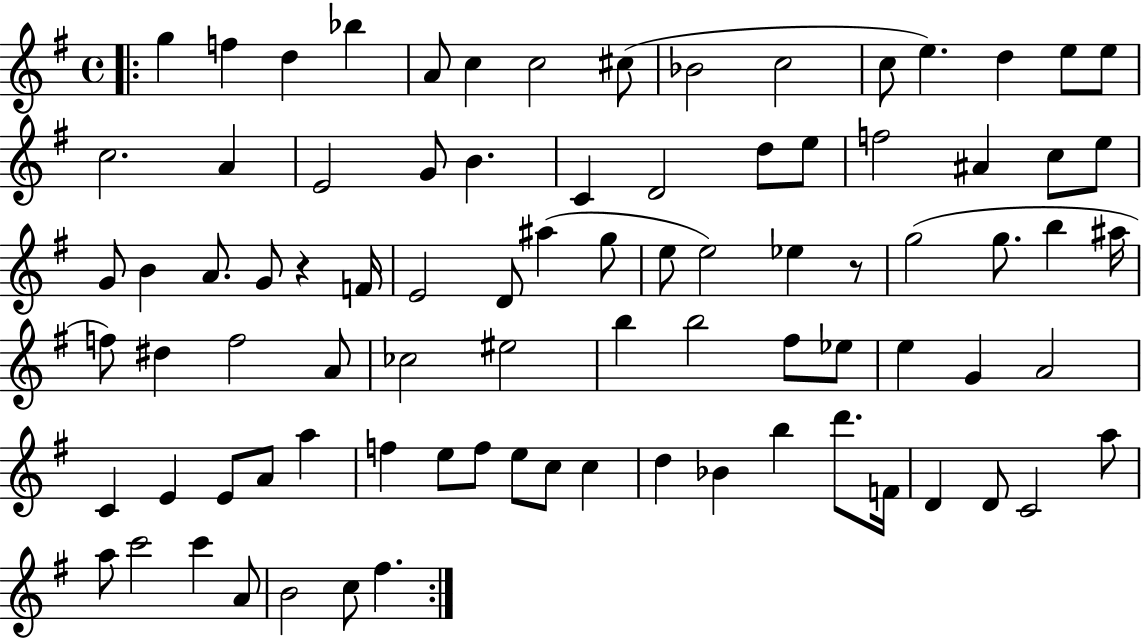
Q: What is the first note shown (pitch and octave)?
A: G5